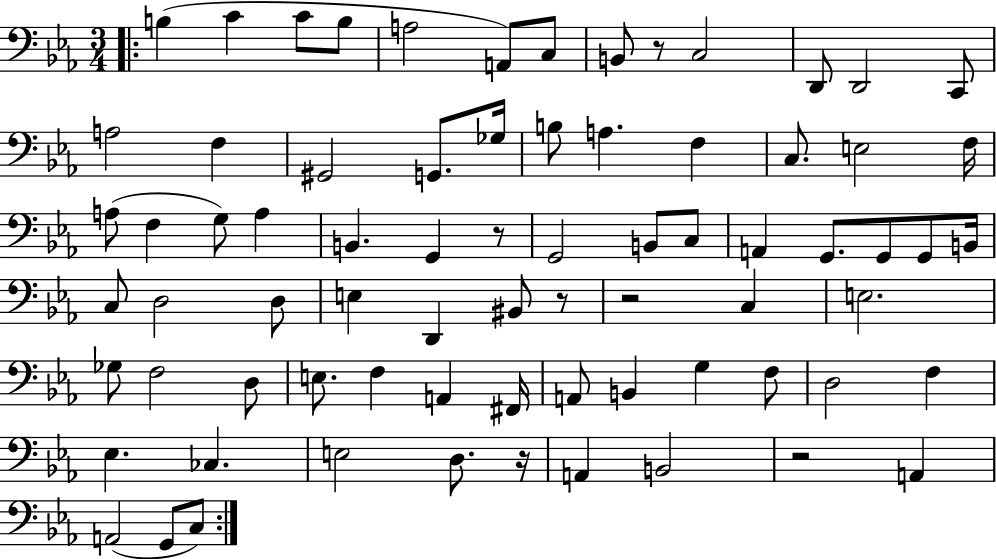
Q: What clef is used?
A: bass